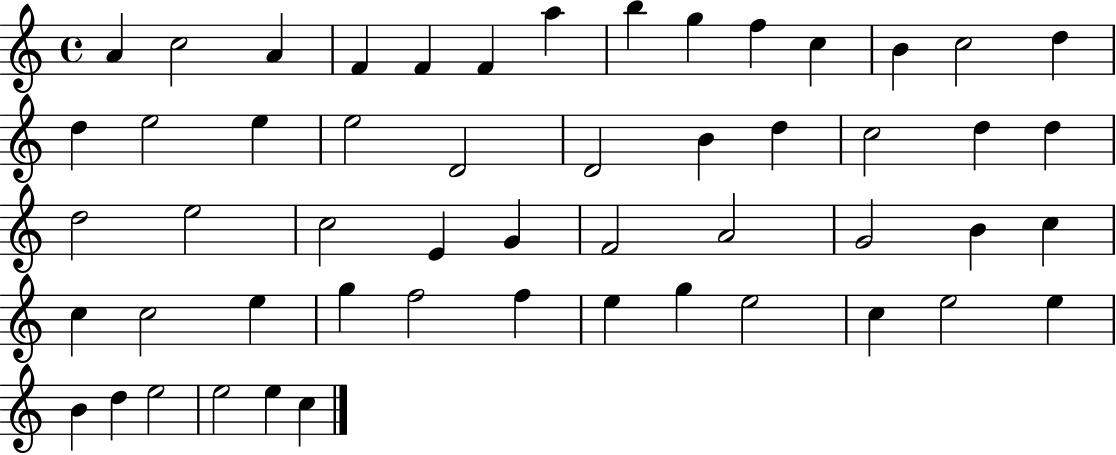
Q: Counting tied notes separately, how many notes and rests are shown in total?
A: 53